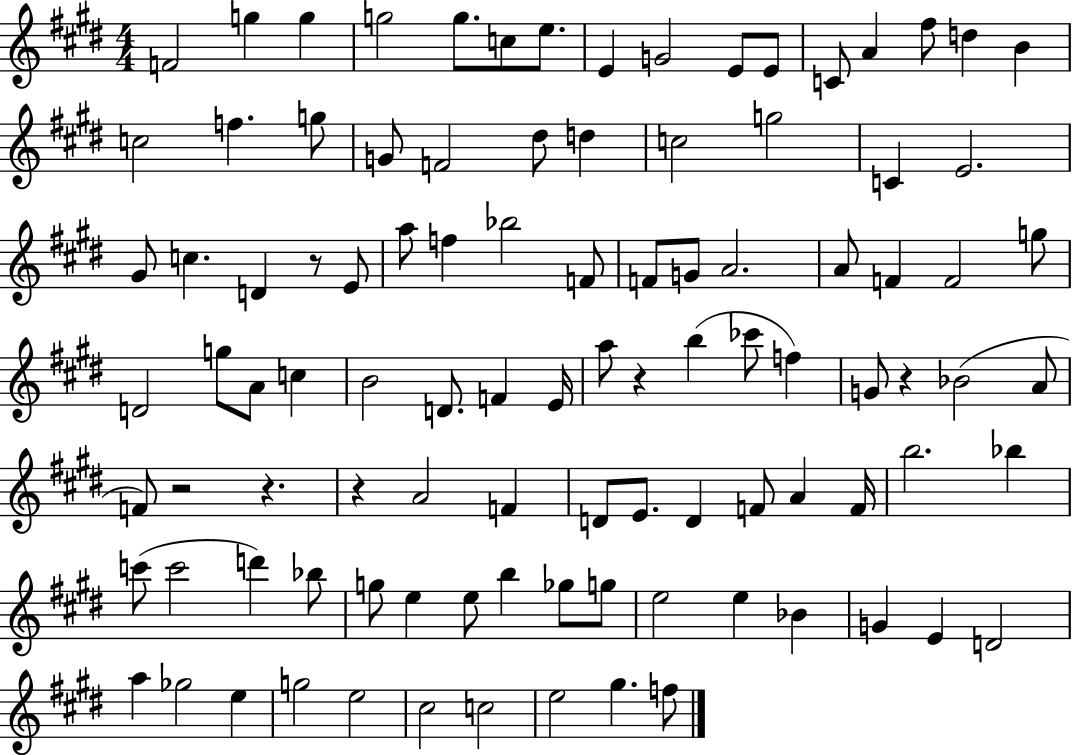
X:1
T:
M:4/4
L:1/8
K:E
=F4 =g2 =g2 | =g4 =g3/2 =c e3/2 | E2 =G4 E E | =C A2 f =d2 B2 |
=c4 =f3 =g | =G =F4 d =d2 | =c4 =g4 | =C2 E6 |
G =c3 =D2 z E | a =f2 _b4 =F | =F =G A6 | A =F2 =F4 =g |
=D4 =g A =c2 | B4 =D3/2 =F2 E/2 | a z2 (b2 _c' =f2) | =G z2 (_B4 A |
=F) z4 z3 | z2 A4 =F2 | =D E3/2 =D2 =F A2 =F/2 | b6 _b2 |
(=c' =c'4 =d'2) _b | =g e2 e b2 _g =g | e4 e2 _B2 | =G2 E2 =D4 |
a2 _g4 e2 | =g4 e4 | c4 =c4 | e4 g3 =f |]